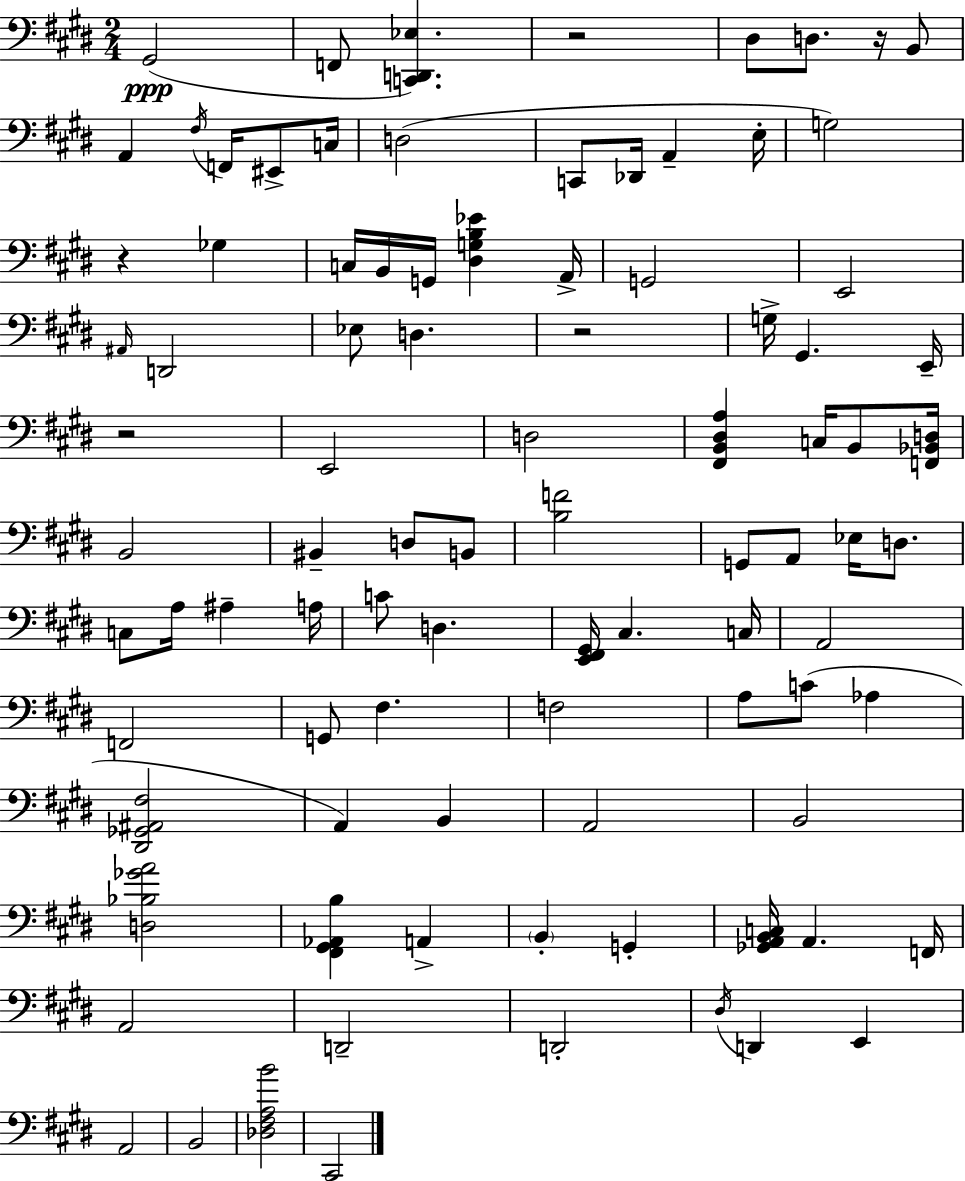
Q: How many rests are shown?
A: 5